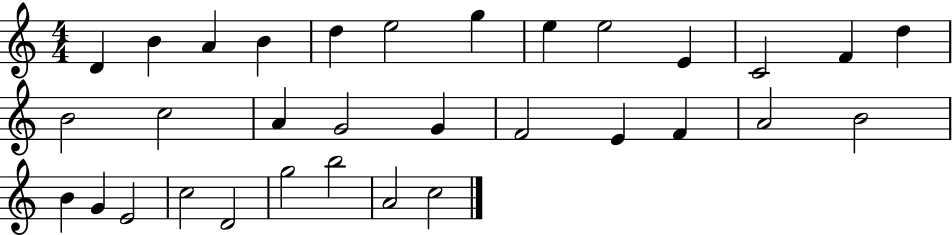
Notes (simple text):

D4/q B4/q A4/q B4/q D5/q E5/h G5/q E5/q E5/h E4/q C4/h F4/q D5/q B4/h C5/h A4/q G4/h G4/q F4/h E4/q F4/q A4/h B4/h B4/q G4/q E4/h C5/h D4/h G5/h B5/h A4/h C5/h